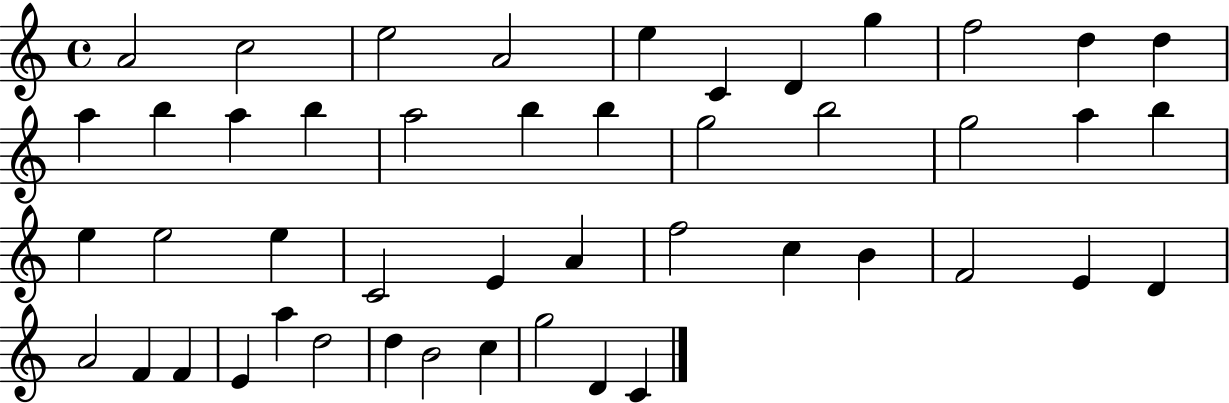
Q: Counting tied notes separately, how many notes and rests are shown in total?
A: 47